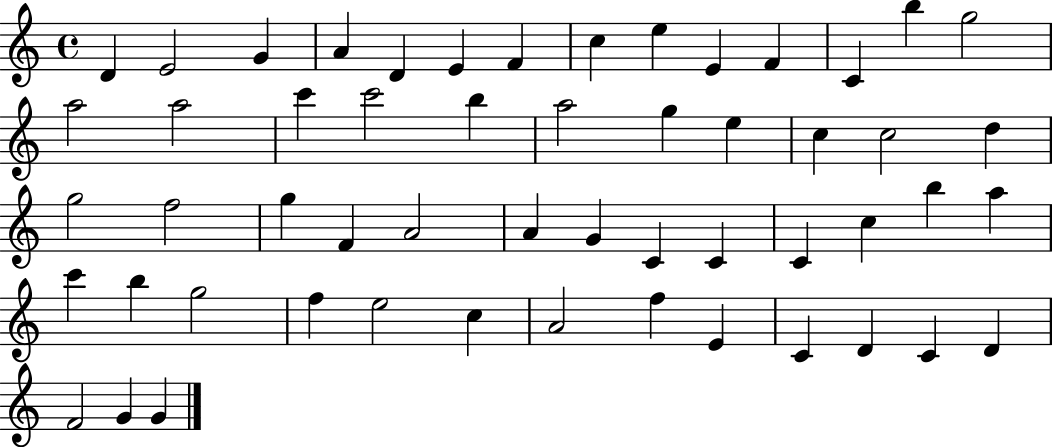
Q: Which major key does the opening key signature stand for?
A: C major